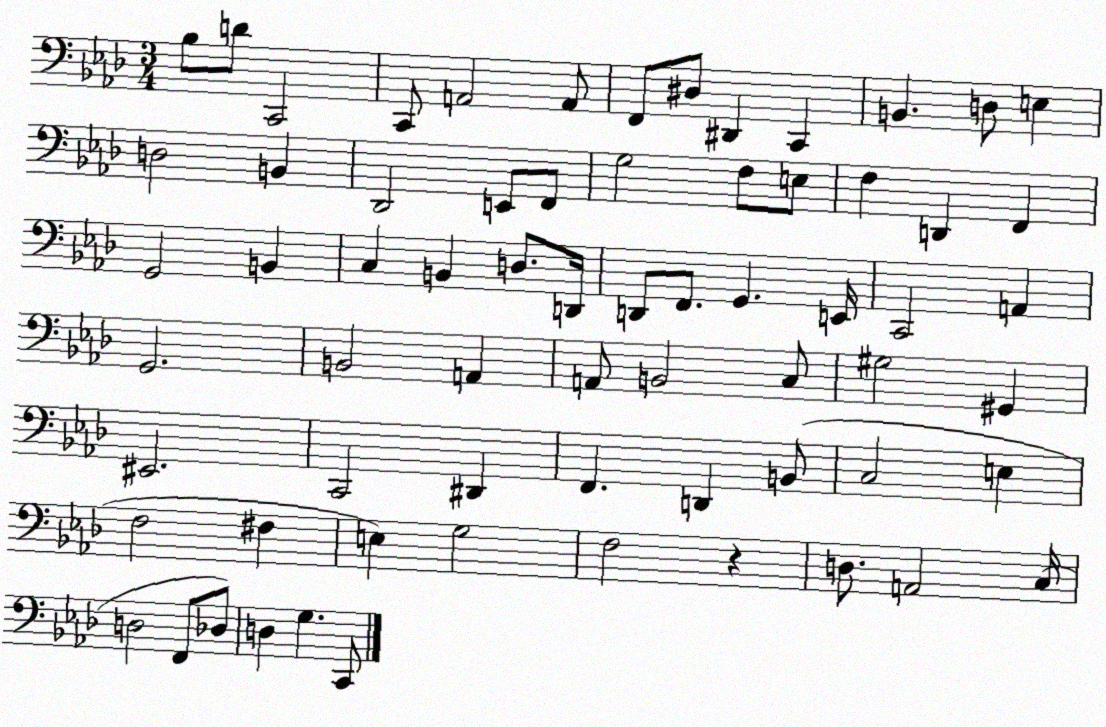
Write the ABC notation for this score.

X:1
T:
M:3/4
L:1/8
K:Ab clef=bass
B, =D C,,4 | C,, =A,,4 =A,, | F,, ^D, ^D,,2 C,,2 | =B,,3 =D, =E,2 |
=D,4 =B,,2 | D,,4 =E,, F,, | G,4 F, =E, | F,2 =D,,2 F,,2 |
G,,4 =B,,2 | C,2 =B,,2 =D,3/2 =D,,/2 | =D,, F,,3/2 G,,3 =E,,/2 | C,,4 =A,,2 |
G,,6 | =B,,4 =A,,2 | =A,, =B,,4 C, | ^G,4 ^G,,2 |
^E,,6 | C,,4 ^D,,2 | F,,3 =D,,2 (=B,, | C,4 =E,2 |
F,4 ^F,2 | =E,2) G,4 | F,4 z2 | =D,3/2 =A,,4 (C,/2 |
=D,4 F,, _D,) | =D,2 G,3 C,, |]